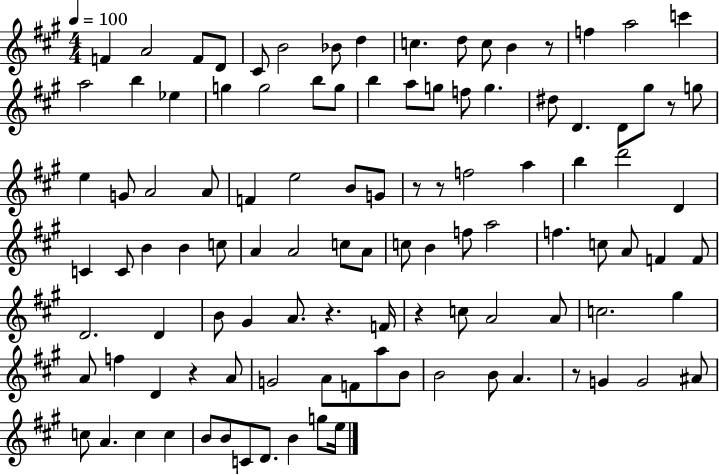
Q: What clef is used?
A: treble